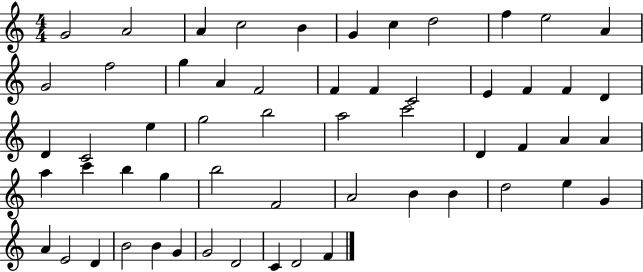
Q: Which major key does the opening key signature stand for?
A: C major